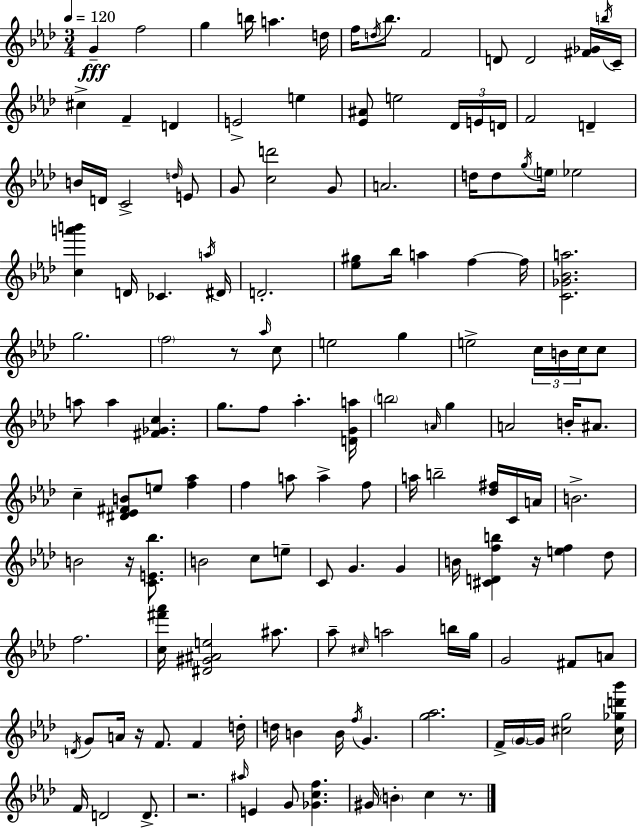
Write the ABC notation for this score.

X:1
T:
M:3/4
L:1/8
Q:1/4=120
K:Fm
!fff!!tenuto!G2 f4 | g2 =b/2 =a3 =d/2 | f/2 {/=d/2} b3/2 F4 | =D =D4 [^F_G]/2 {/=b/2} !tenuto!C/2 |
!accent!^c2 !tenuto!F2 =D2 | !accent!=E4 =e2 | [E^A] =e4 (3D/2 =E/2 =D/2 | F4 !tenuto!=D2 |
=B/2 =D/2 !accent!C4 {=d/2} =E | G [c=d']4 G | =A6 | =d/2 =d {/g/2} =e/2 _e4 |
[c=a'=b']2 =D/2 _C3 {/=a/2} ^D/2 | .=D6 | [e^g] b/2 =a2 f2- f/2 | [C_GB=a]6 |
g6 | f4 z {a/2} c | =e4 g2 | !accent!=e4 (3c/2 =B/2 c/2 c |
=a =a2 [^F_Gc]3 | g3/2 f .a3 [=DG=a]/2 | =b4 {=A/2} g2 | =A4 .=B/2 ^A3/2 |
!tenuto!c2 [^DE^F=B] =e [=fa]2 | f2 =a !accent!=a2 f | =a/2 !tenuto!=b4 [d^f]/2 C/2 =A/2 | !accent!=B6 |
=B4 z/2 [C=E_b]3/2 | =B4 c !tenuto!=e | C G3 G2 | =B/2 [^C=Df=b]2 z/2 [=ef]2 _d |
f6 | [c^f'a']/2 [^D^G^A=e]4 ^a3/2 | !tenuto!a {^c/2} =a4 =b/2 g/2 | G4 ^F =A |
{/=D/2} G =A/2 z/2 F3/2 F2 .=d/2 | =d/2 =B2 =B/2 {/f/2} G3 | [ga]6 | !accent!F/2 G/2- G/2 [^cg]4 [^c_g=d'b']/2 |
F/2 =D4 !accent!=D3/2 | z6 | {^a/2} =E2 G [_Gcf]3 | ^G/2 .=B2 c2 z3/2 |]